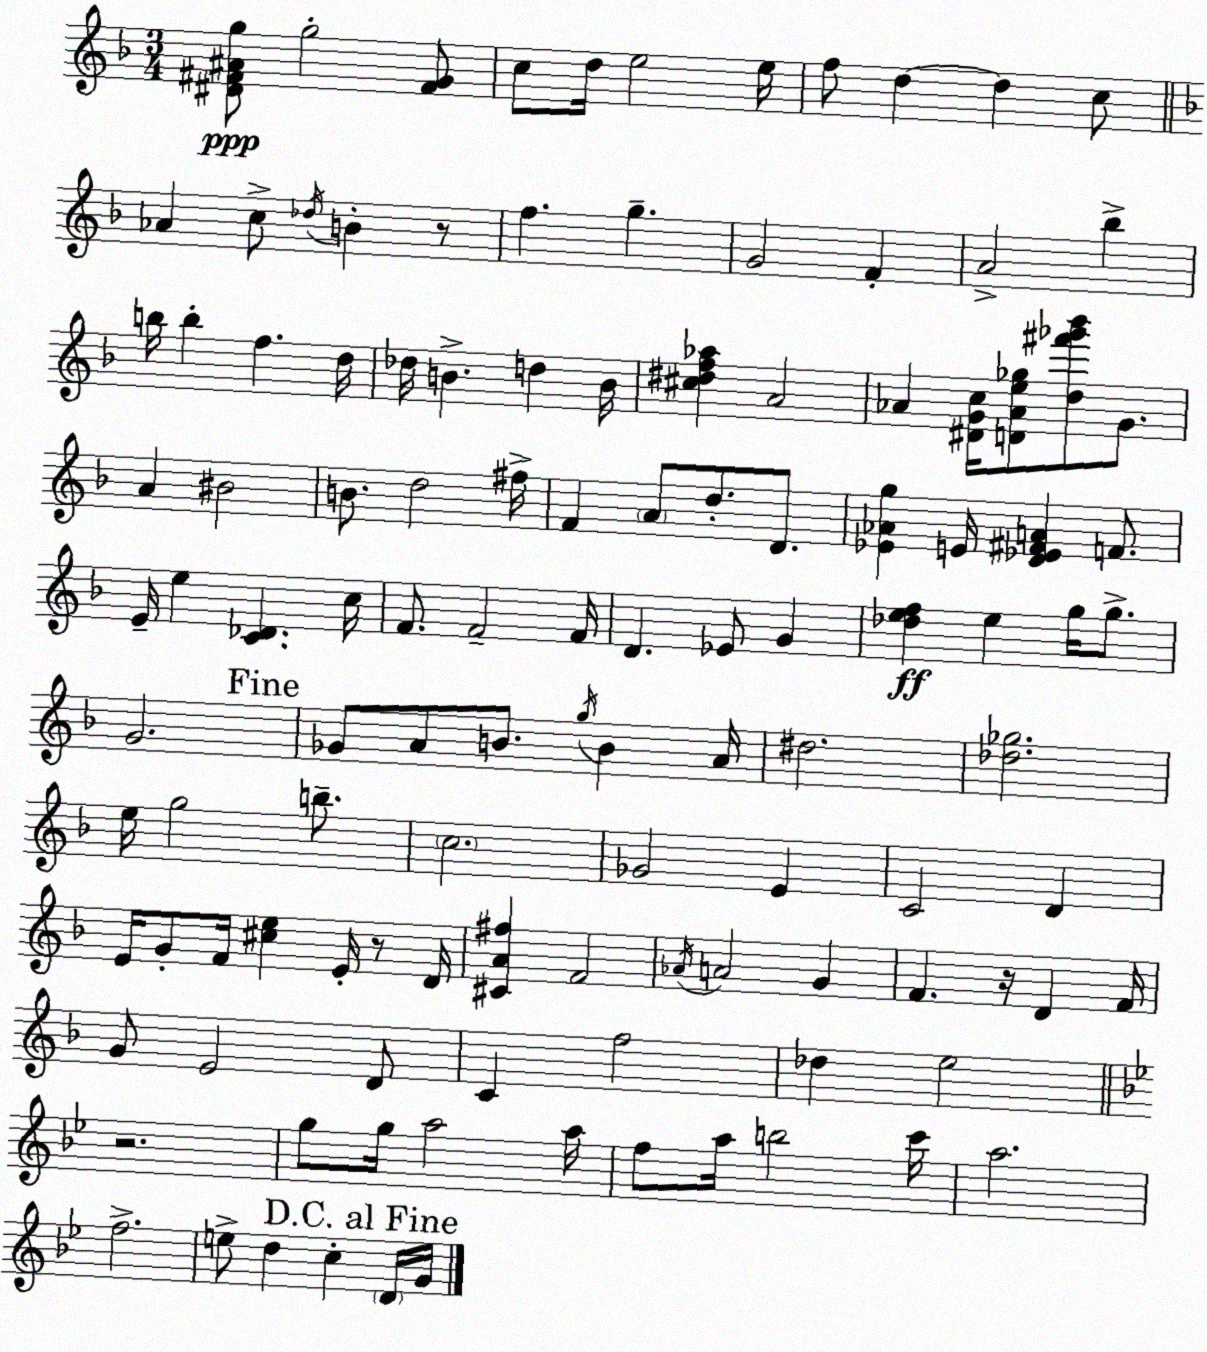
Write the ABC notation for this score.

X:1
T:
M:3/4
L:1/8
K:F
!ppp![^D^F^Ag] .g4 [^FG] | c d/2 e4 e/2 | f d2- d2 c ||
K:Dm
_A2 !accent!c {/_d/2} .=B2 z | f3 !tenuto!g3 | G4 .F2 | !accent!A4 !accent!b2 |
=b/2 .=b2 f3 d/2 | _d/2 !accent!=B3 =d2 =B/2 | [^c^df_a]2 =A4 | _A2 [^DGc]/2 [=D_Ae_g] [=d^f'_g'b'] =G3/2 |
A2 ^B4 | =B3/2 d4 !accent!^f/2 | F2 A .d3/2 D3/2 | [_E_Ag]2 =E/2 [D_E^F=A]2 =F3/2 |
!tenuto!E/2 e2 [C_D]3 c/2 | F3/2 !tenuto!F4 F/2 | D3 _E G2 | !ff![_def]2 e2 g/2 !accent!g3/2 |
G6 "^Fine"| _G A =B3/2 {/=g/2} =B2 A/2 | ^d6 | [_d_g]6 |
e/2 g4 !tenuto!=b3/2 | c6 | _G4 E2 | C4 D2 |
E/2 .G F/2 [^ce]2 .E/2 z D/2 | [^CA^f]2 =F4 | {/_A/2} =A4 G2 | F3 z/2 D2 F/2 |
G E4 D | C2 f4 | _d2 e4 ||
K:Bb
z6 | g g/2 a4 a/2 | f a/2 =b4 c'/2 | a6 |
!accent!f6 | !accent!=e d2 .c2 D/2 G/2 "^D.C. al Fine"|]